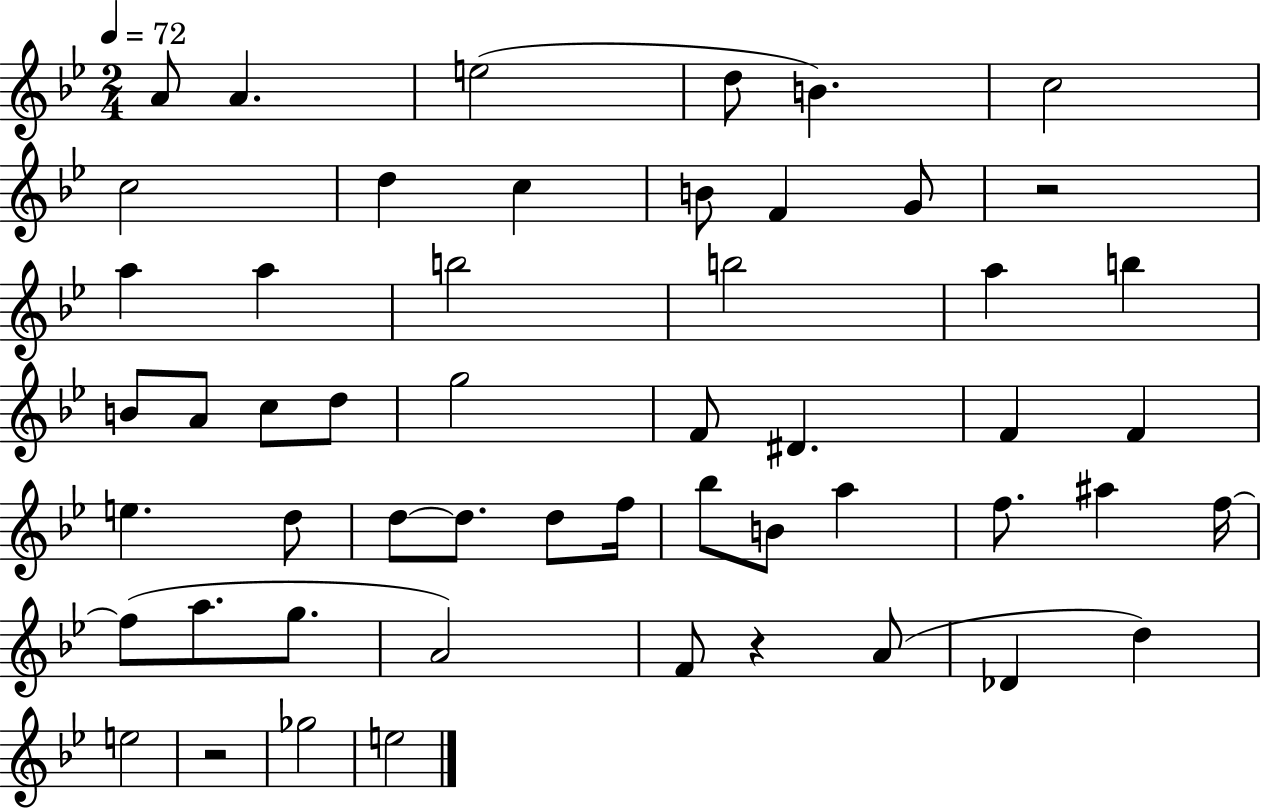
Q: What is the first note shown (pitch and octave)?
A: A4